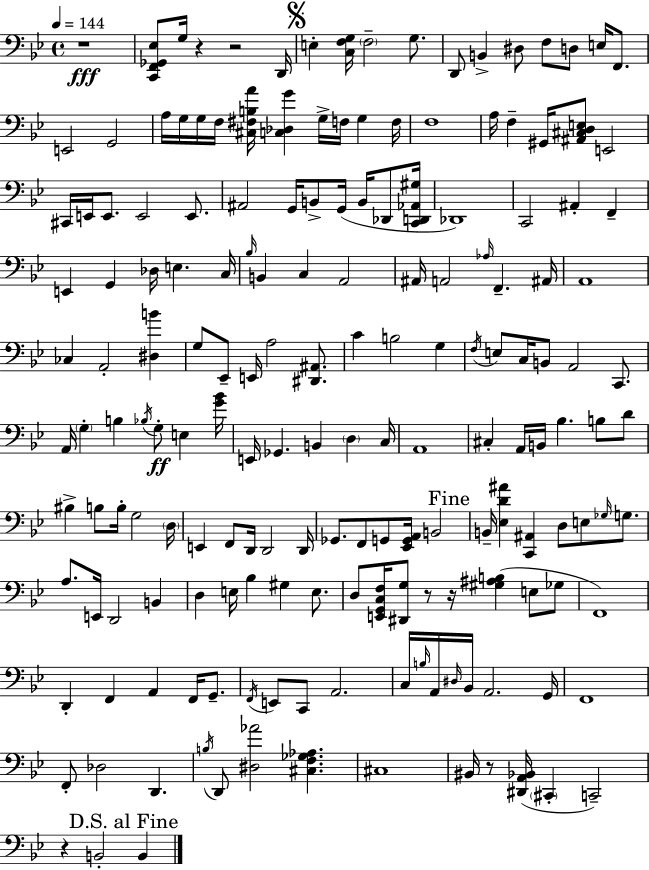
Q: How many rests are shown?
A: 7